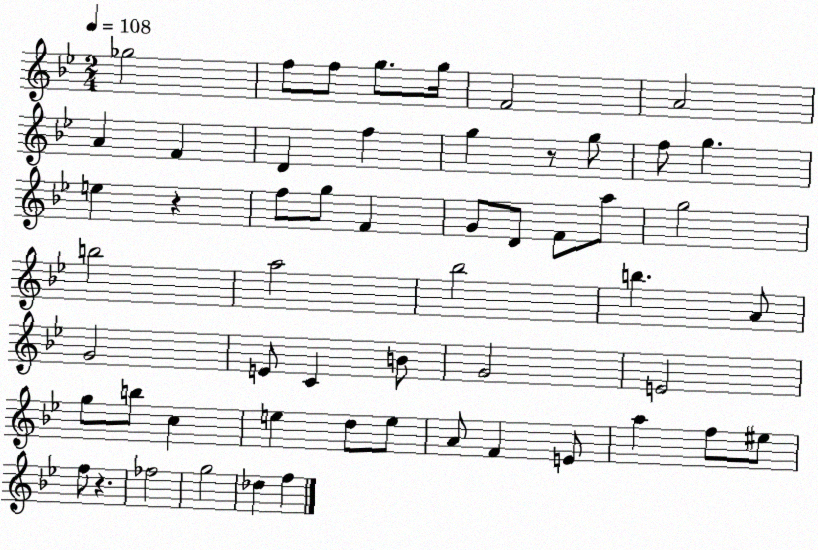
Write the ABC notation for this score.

X:1
T:
M:2/4
L:1/8
Q:1/4=108
K:Bb
_g4 | f f g3/2 g/2 | F4 | A4 |
A2 F2 | D2 f2 | g2 z g | f g3 |
=e2 z2 | f g F2 | G D F a | g4 |
=b4 | a4 | b4 | =b3 A |
G4 | =E C2 =B | G4 | =E4 |
g =b c2 | =e2 d =e | A F2 =E | a2 f ^e |
f z3 | _f4 | g4 | _d2 f2 |]